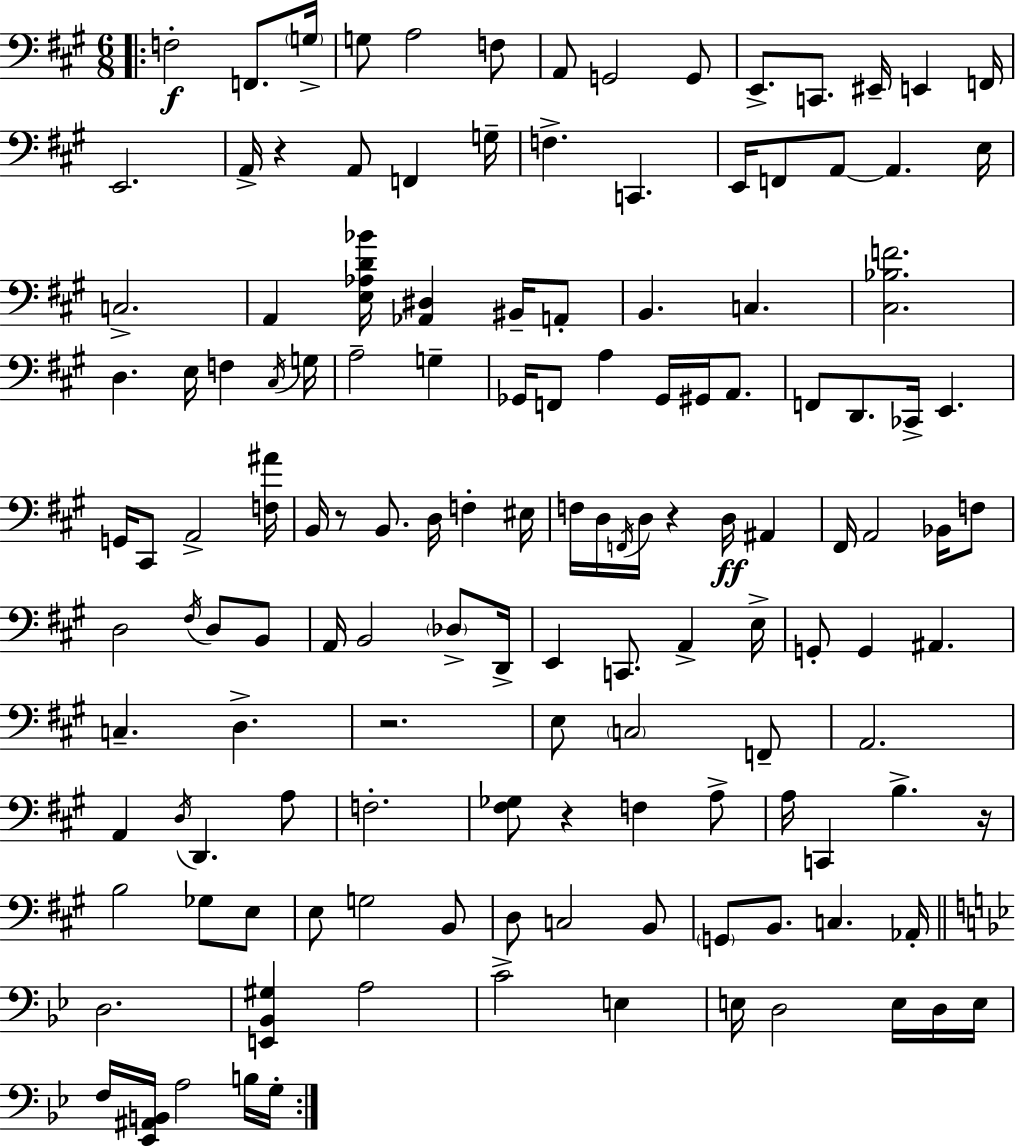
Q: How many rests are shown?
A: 6